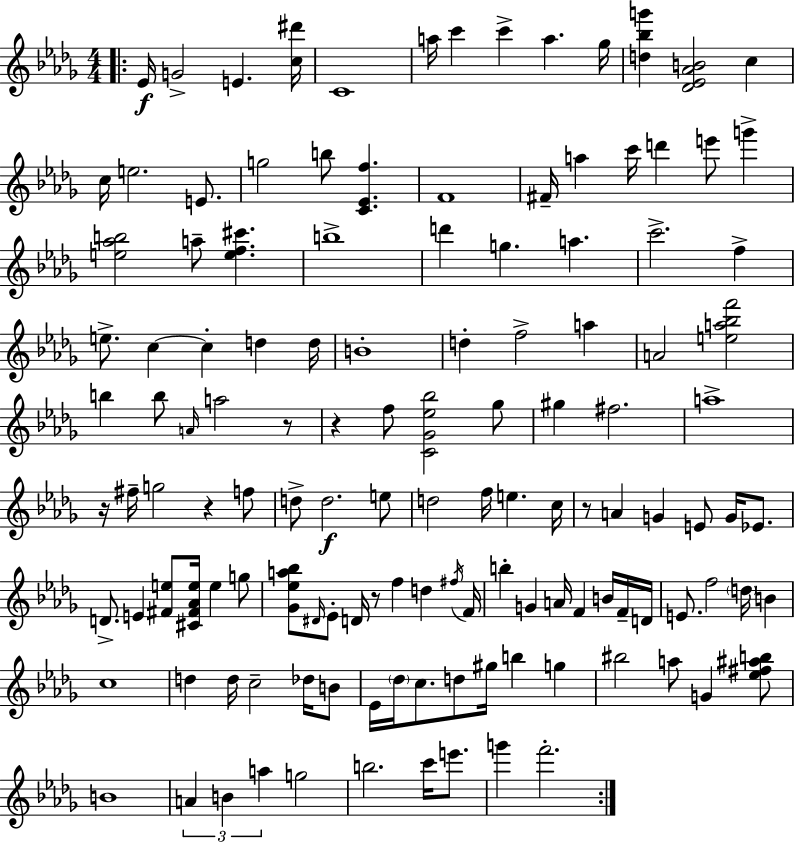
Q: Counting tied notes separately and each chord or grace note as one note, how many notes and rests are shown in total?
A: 129